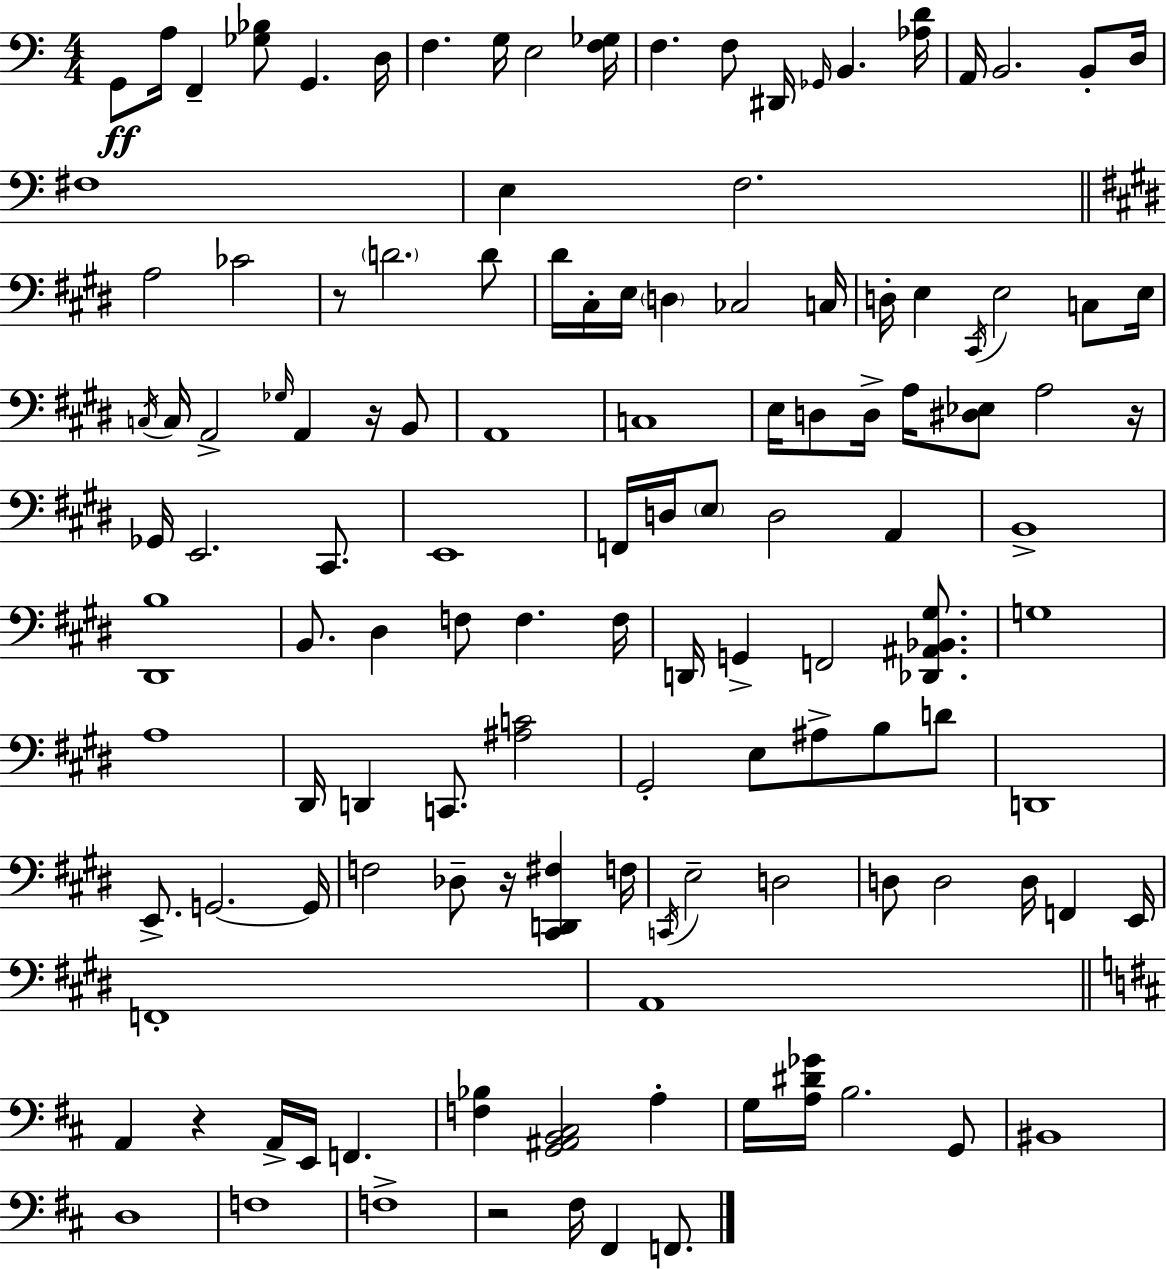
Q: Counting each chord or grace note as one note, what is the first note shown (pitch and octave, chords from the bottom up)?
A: G2